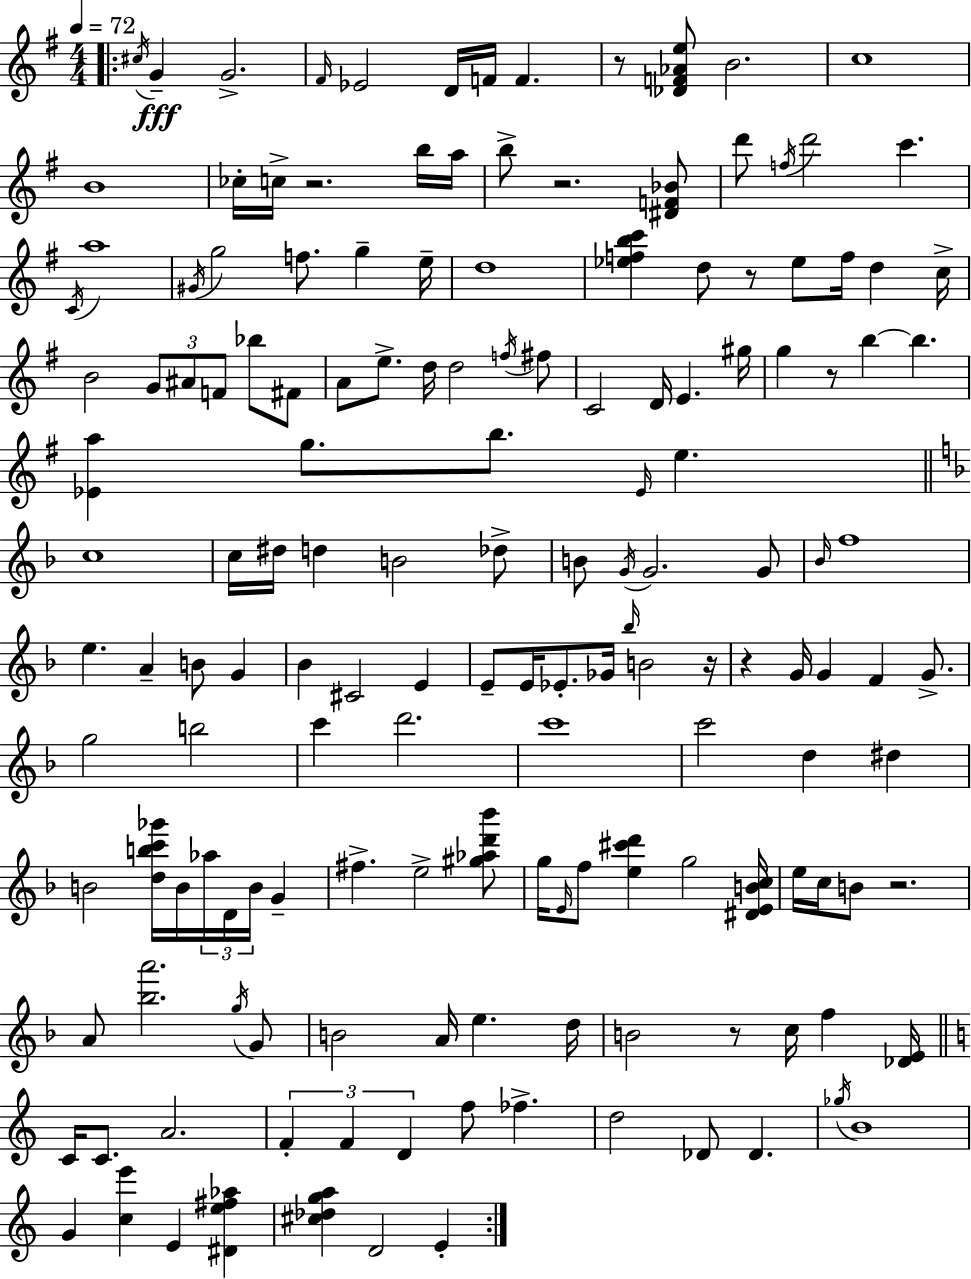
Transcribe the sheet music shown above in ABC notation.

X:1
T:
M:4/4
L:1/8
Q:1/4=72
K:Em
|: {/^c/2} !fff!!tenuto!G2 !accent!G6 | {F/2} _E4 D/2 =F/2 =F3 | z [_D=F_Ae] B6 | c8 |
B8 | ._c/2 !accent!=c/2 z6 b/2 a/2 | !accent!b z6 [^D=F_B] | d' {/=f/2} d'4 c'3 |
{/C/2} a8 | {/^G/2} =g4 =f3/2 !tenuto!=g2 !tenuto!e/2 | d8 | [_e=fbc']2 d z _e =f/2 d2 !accent!c/2 |
B4 (3G ^A =F _b ^F | A !accent!e3/2 d/2 d4 {/=f/2} ^f | C4 D/2 E3 ^g/2 | g2 z b2- b3 |
[_Ea]2 g3/2 b3/2 {_E/2} =e3 ||
K:F
c8 | c/2 ^d/2 =d2 =B4 !accent!_d | =B {/G/2} G6 G | {B/2} f8 |
e3 !tenuto!A2 =B G2 | B2 ^C4 E2 | !tenuto!E E/2 ._E3/2 _G/2 {b/2} =B4 z/2 | z2 G/2 G2 F2 !accent!G3/2 |
g4 =b4 | c'2 d'6 | c'8 | c'4 d2 ^d2 |
=B4 [d=bc'_g']/2 =B/2 (3_a/2 D/2 =B/2 !tenuto!=G2 | !accent!^f3 !accent!e4 [^g_ad'b'] | g/2 {E/2} f [e^c'd']2 g4 [^DE=B=c]/2 | e/2 c/2 =B z6 |
A [ba']6 {/g/2} G | =B4 A/2 e3 d/2 | =B4 z c/2 f2 [_DE]/2 ||
K:C
C/2 C3/2 A6 | (3.F2 F2 D2 f !accent!_f3 | d4 _D _D3 | {/_g/2} B8 |
G2 [ce']2 E2 [^De^f_a]2 | [^c_dga]2 =D4 .E2 :|